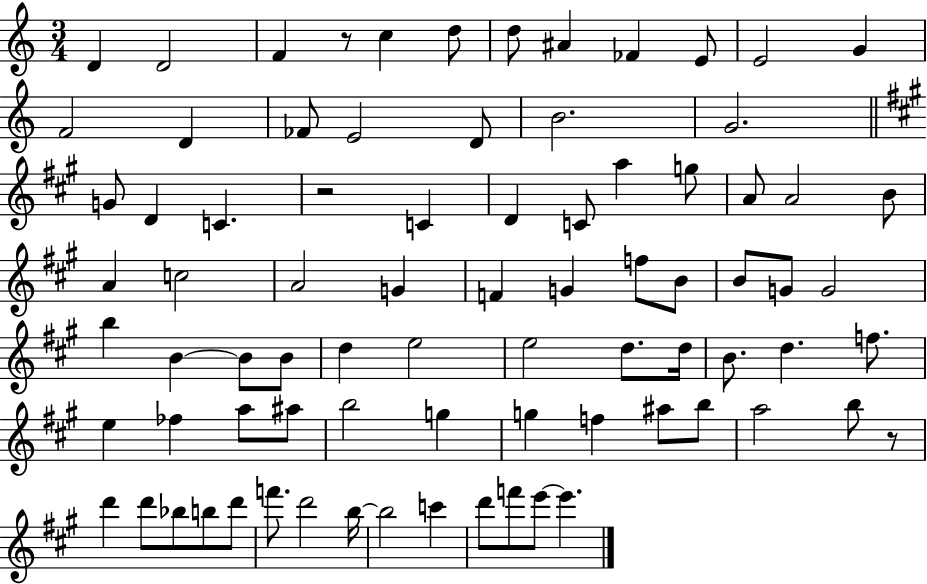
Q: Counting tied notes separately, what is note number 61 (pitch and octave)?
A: A#5